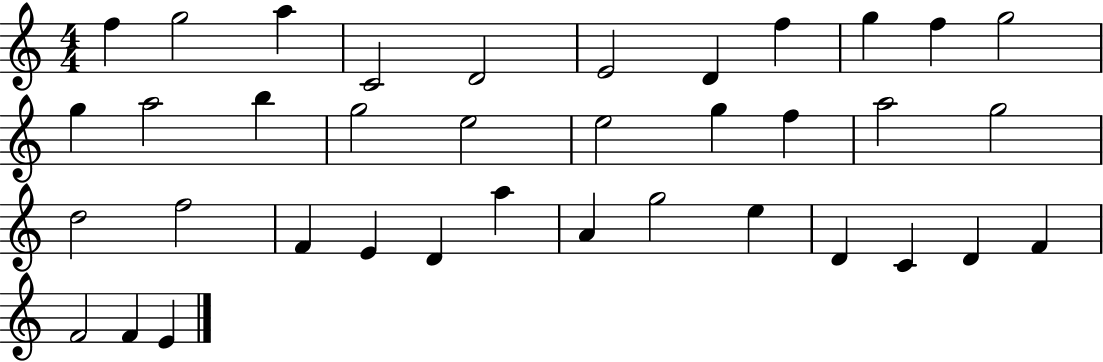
F5/q G5/h A5/q C4/h D4/h E4/h D4/q F5/q G5/q F5/q G5/h G5/q A5/h B5/q G5/h E5/h E5/h G5/q F5/q A5/h G5/h D5/h F5/h F4/q E4/q D4/q A5/q A4/q G5/h E5/q D4/q C4/q D4/q F4/q F4/h F4/q E4/q